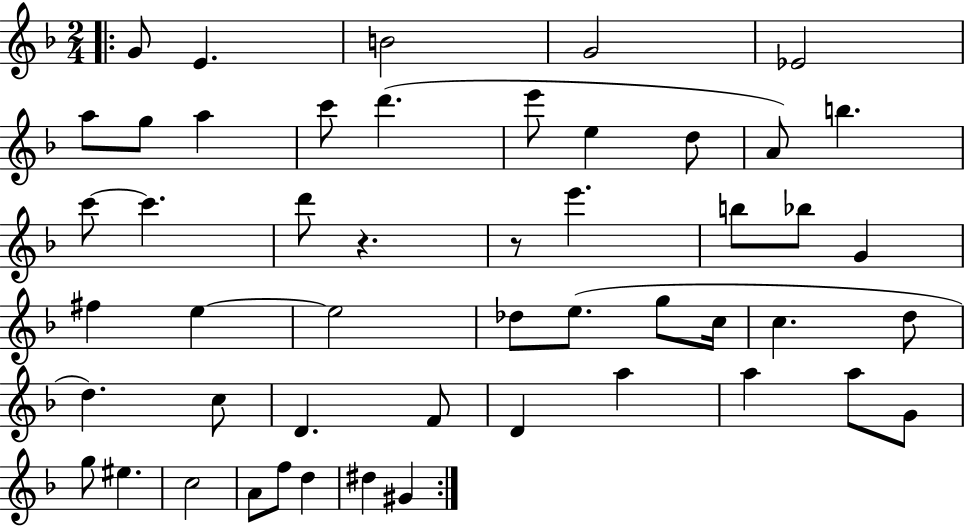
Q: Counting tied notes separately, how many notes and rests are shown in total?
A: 50